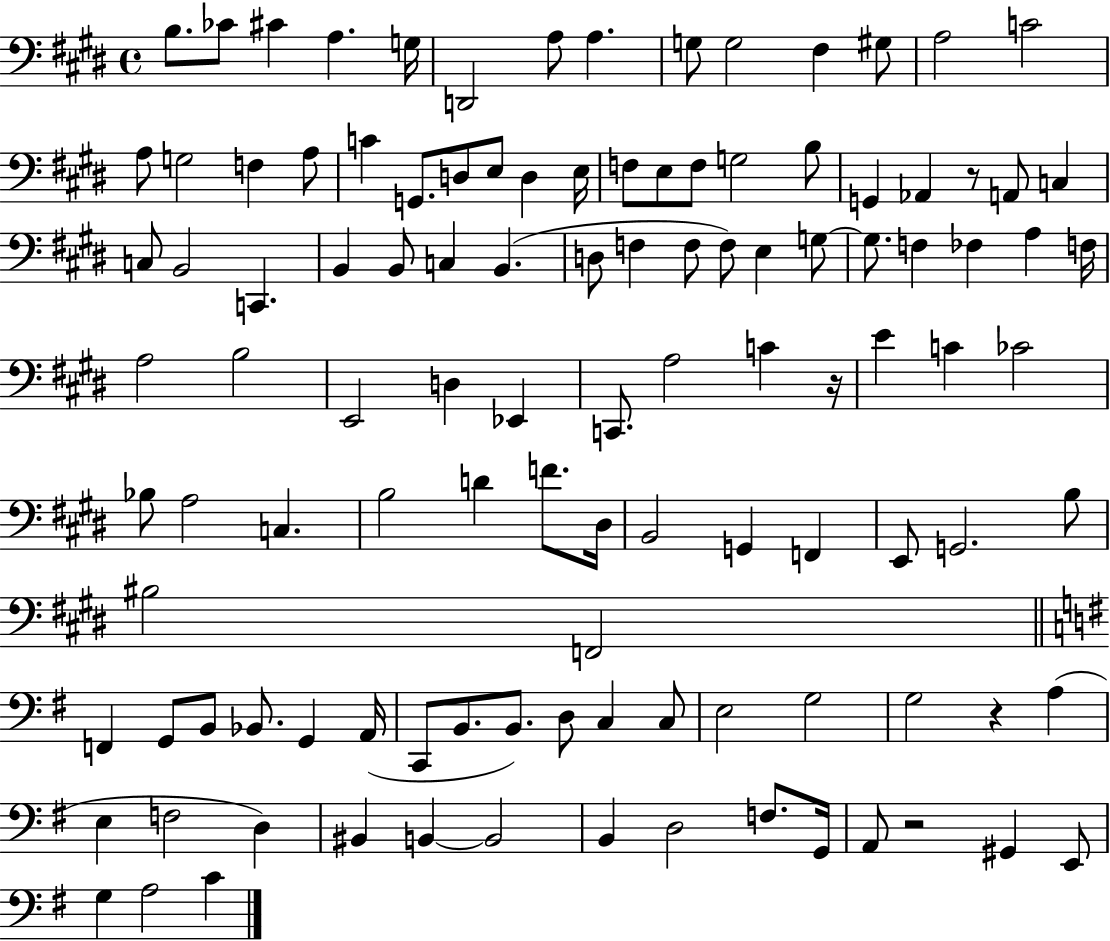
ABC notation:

X:1
T:
M:C
L:1/8
K:E clef=bass
B,3/2 _C ^C2 A,3 =G,/2 | =D,,4 A, A,3 | =G, =G,4 F,2 ^G, | A,4 =C4 |
A, =G,4 =F,2 A, | =C2 =G,,3/2 =D, E, =D,2 E,/2 | =F, E, =F, =G,4 B, | =G,,2 _A,,2 z =A,, =C,2 |
=C, B,,4 =C,,3 | B,,2 B,, =C,2 (B,,3 | =D, =F,2 =F, =F,) E,2 =G,- | =G,3/2 =F,2 _F,2 A,2 =F,/2 |
A,4 B,4 | E,,4 =D,2 _E,,2 | =C,,3/2 A,4 =C2 z/2 | E2 =C2 _C4 |
_B, A,4 =C,3 | B,4 =D2 =F3/2 ^D,/2 | B,,4 =G,,2 =F,,2 | E,, =G,,6 B, |
^B,4 =F,,4 ||
K:Em clef=bass
=F,,2 G,, B,, _B,,3/2 G,,2 (A,,/2 | C,, B,,3/2 B,,3/2) D, C,2 C, | E,4 G,4 | G,4 z2 (A,2 |
E,2 =F,4 D,2) | ^B,,2 =B,,2- =B,,4 | B,,2 D,4 =F,3/2 G,,/2 | A,, z4 ^G,,2 E,, |
G,2 A,4 C2 |]